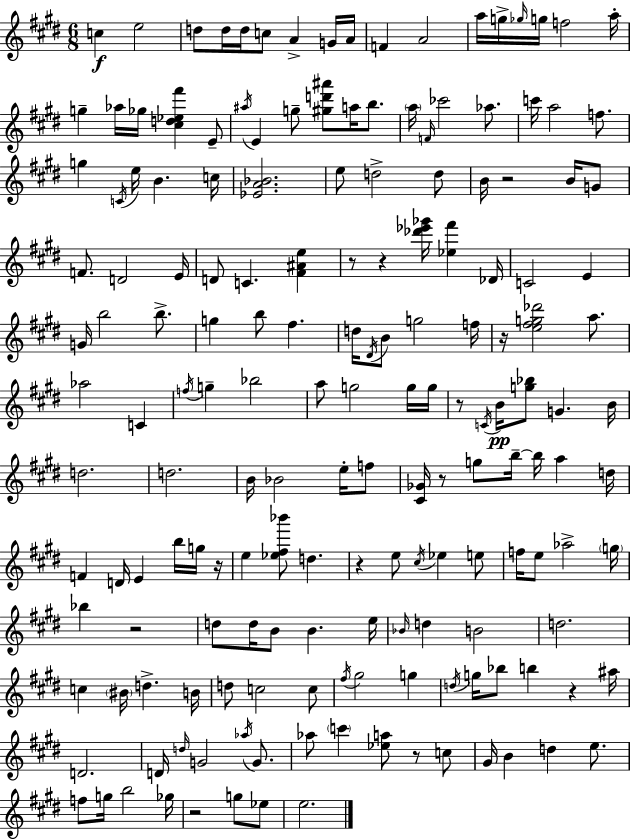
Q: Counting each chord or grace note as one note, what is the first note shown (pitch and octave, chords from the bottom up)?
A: C5